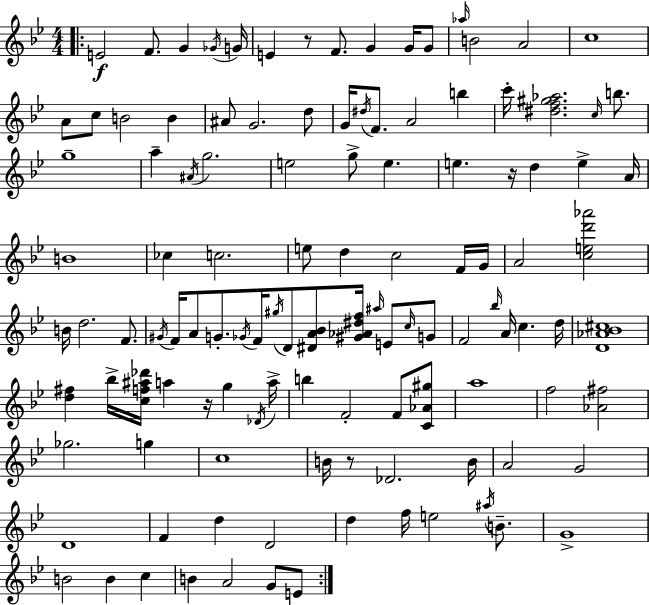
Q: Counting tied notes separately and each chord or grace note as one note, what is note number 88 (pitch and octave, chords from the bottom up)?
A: [Ab4,F#5]